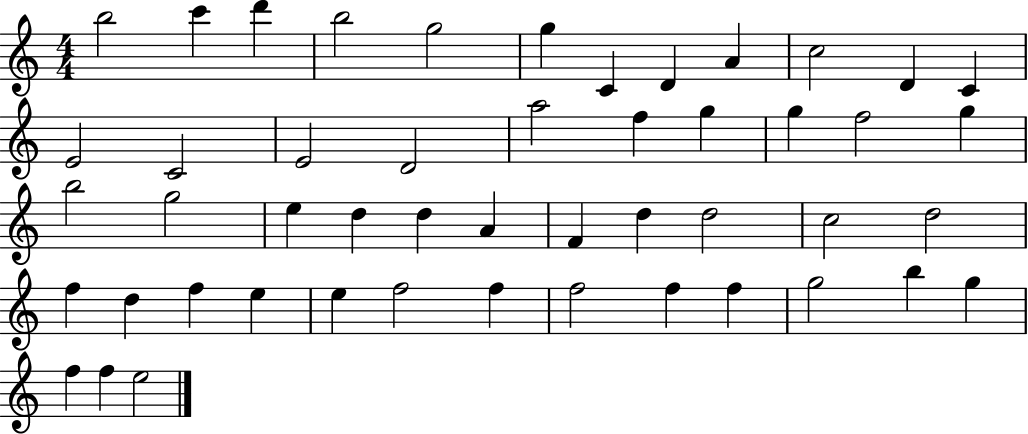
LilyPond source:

{
  \clef treble
  \numericTimeSignature
  \time 4/4
  \key c \major
  b''2 c'''4 d'''4 | b''2 g''2 | g''4 c'4 d'4 a'4 | c''2 d'4 c'4 | \break e'2 c'2 | e'2 d'2 | a''2 f''4 g''4 | g''4 f''2 g''4 | \break b''2 g''2 | e''4 d''4 d''4 a'4 | f'4 d''4 d''2 | c''2 d''2 | \break f''4 d''4 f''4 e''4 | e''4 f''2 f''4 | f''2 f''4 f''4 | g''2 b''4 g''4 | \break f''4 f''4 e''2 | \bar "|."
}